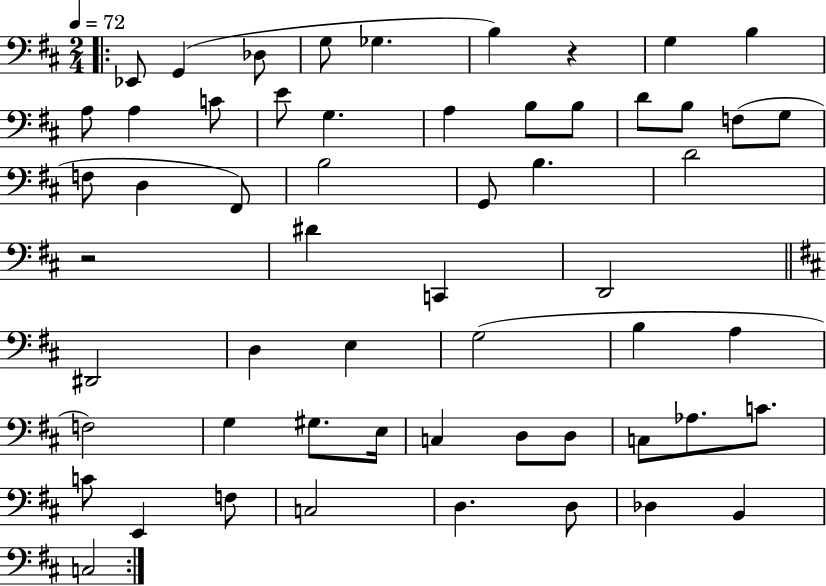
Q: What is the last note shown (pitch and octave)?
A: C3